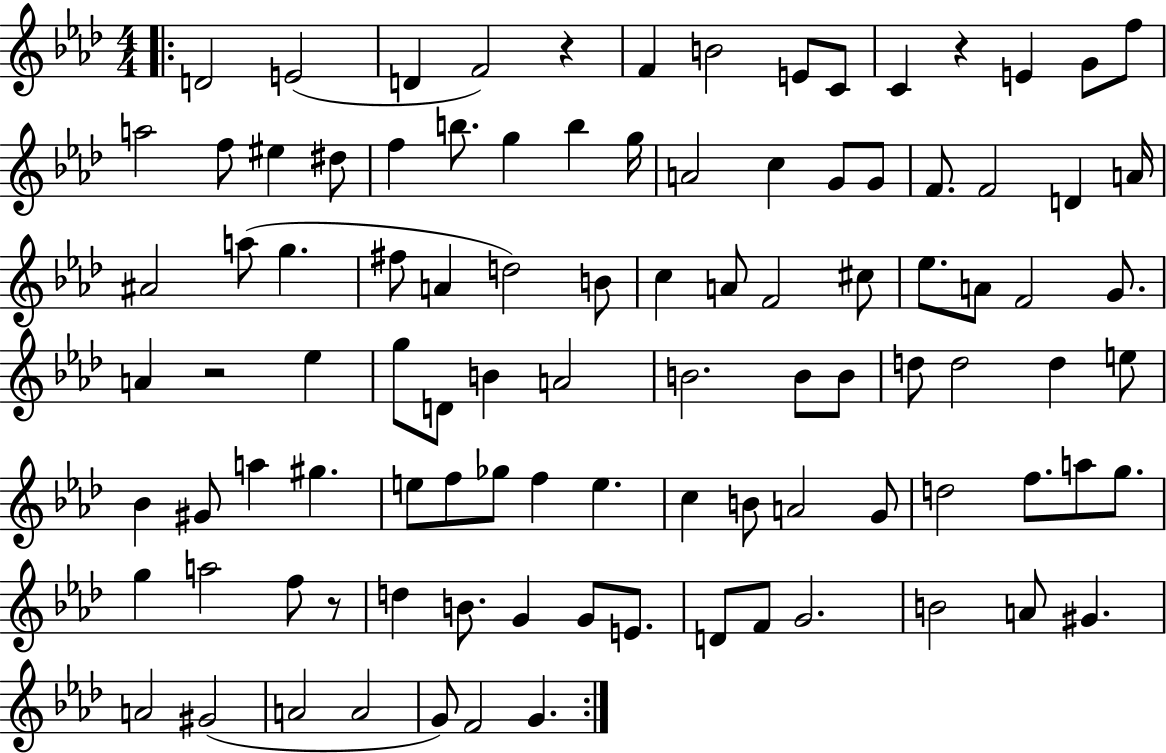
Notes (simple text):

D4/h E4/h D4/q F4/h R/q F4/q B4/h E4/e C4/e C4/q R/q E4/q G4/e F5/e A5/h F5/e E#5/q D#5/e F5/q B5/e. G5/q B5/q G5/s A4/h C5/q G4/e G4/e F4/e. F4/h D4/q A4/s A#4/h A5/e G5/q. F#5/e A4/q D5/h B4/e C5/q A4/e F4/h C#5/e Eb5/e. A4/e F4/h G4/e. A4/q R/h Eb5/q G5/e D4/e B4/q A4/h B4/h. B4/e B4/e D5/e D5/h D5/q E5/e Bb4/q G#4/e A5/q G#5/q. E5/e F5/e Gb5/e F5/q E5/q. C5/q B4/e A4/h G4/e D5/h F5/e. A5/e G5/e. G5/q A5/h F5/e R/e D5/q B4/e. G4/q G4/e E4/e. D4/e F4/e G4/h. B4/h A4/e G#4/q. A4/h G#4/h A4/h A4/h G4/e F4/h G4/q.